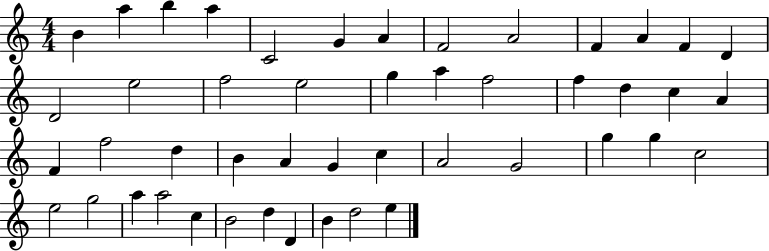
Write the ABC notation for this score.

X:1
T:
M:4/4
L:1/8
K:C
B2 a2 b2 a2 | C4 G2 A2 | F4 A4 | F2 A2 F2 D2 |
D4 e4 | f4 e4 | g2 a2 f4 | f2 d2 c2 A2 |
F2 f4 d2 | B2 A2 G2 c2 | A4 G4 | g2 g2 c4 |
e4 g4 | a2 a4 c2 | B4 d2 D2 | B2 d4 e2 |]